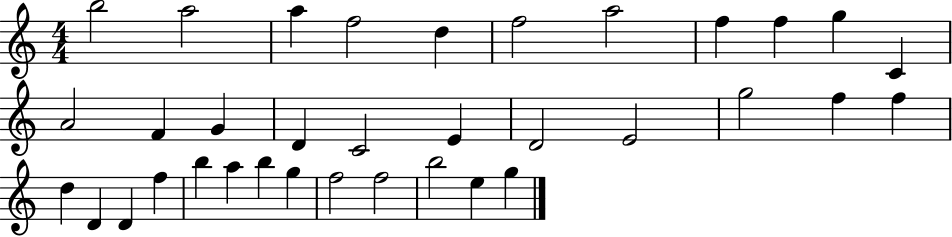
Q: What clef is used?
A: treble